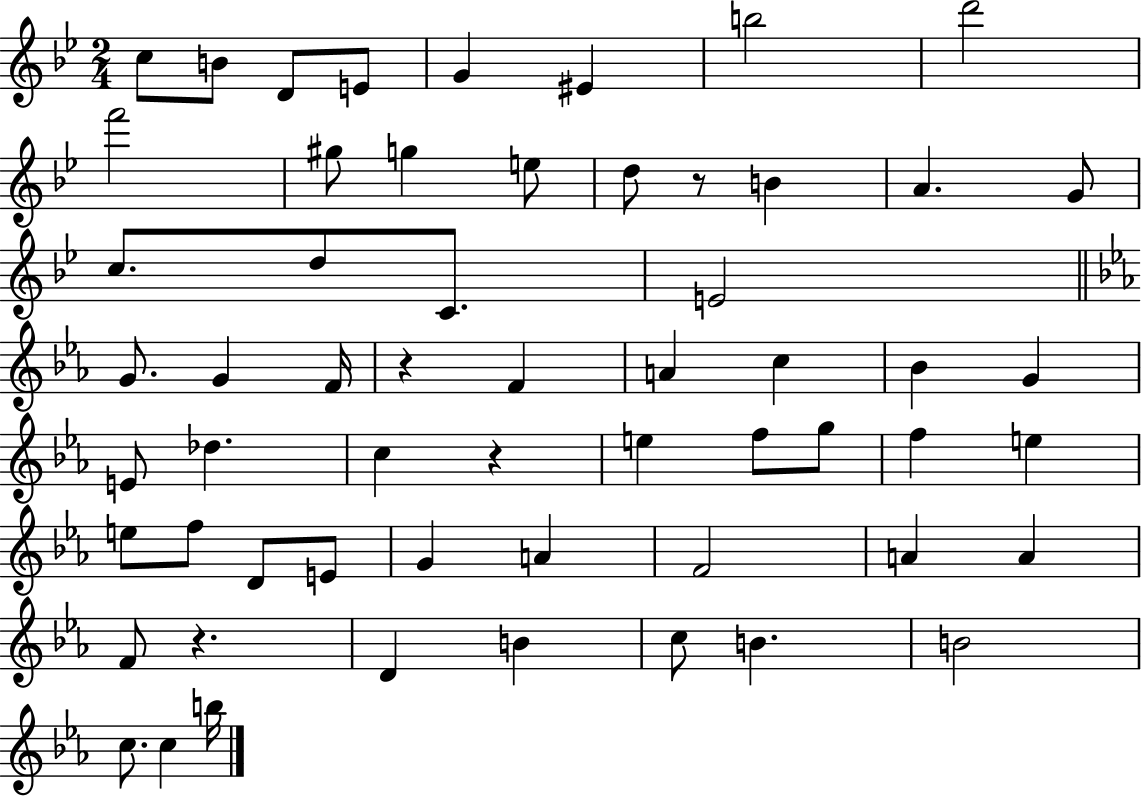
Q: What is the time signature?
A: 2/4